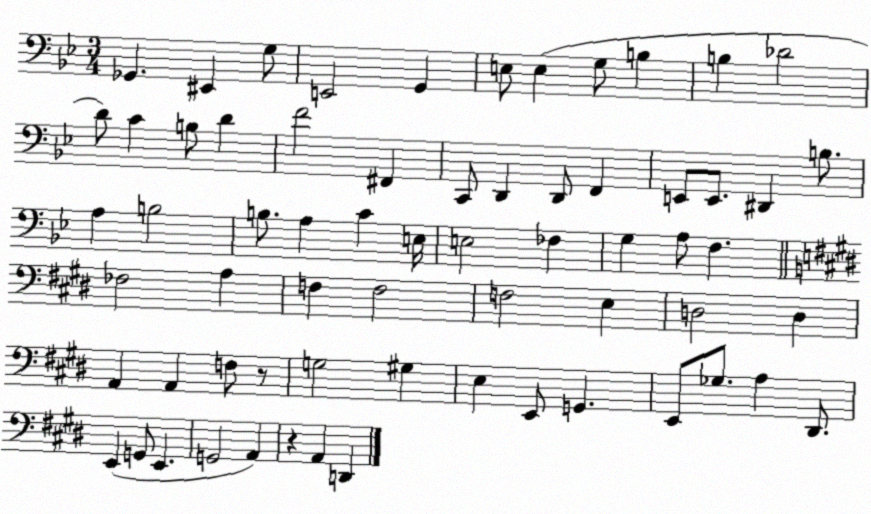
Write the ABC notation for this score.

X:1
T:
M:3/4
L:1/8
K:Bb clef=bass
_G,,3 ^E,,2 =G, | =E,,4 G,,2 | =E, (=E,2 G, =B,2 | =B,2 _D4 |
D) C2 =B, D2 | F4 ^F,,2 | C,, D,,2 D,, F,,2 | =E,, =E,,3/2 ^D,,2 =B,3/2 |
A,2 =B,4 | =B,3/2 A,2 C2 =E,/2 | =E,4 _F,2 | G,2 A, F,3 ||
K:E clef=bass
_F,4 A,2 | =F,2 =F,4 | =F,4 E,2 | =D,4 =D,2 |
A,,2 A,,2 =F, z | =G,4 ^G,2 | E,2 E,, =G,,3 | E,, _G,3/2 A,2 D,,3/2 |
(E,,2 =G,, E,,3 | =G,,4 A,,2) | z2 A,,2 =D,,2 |]